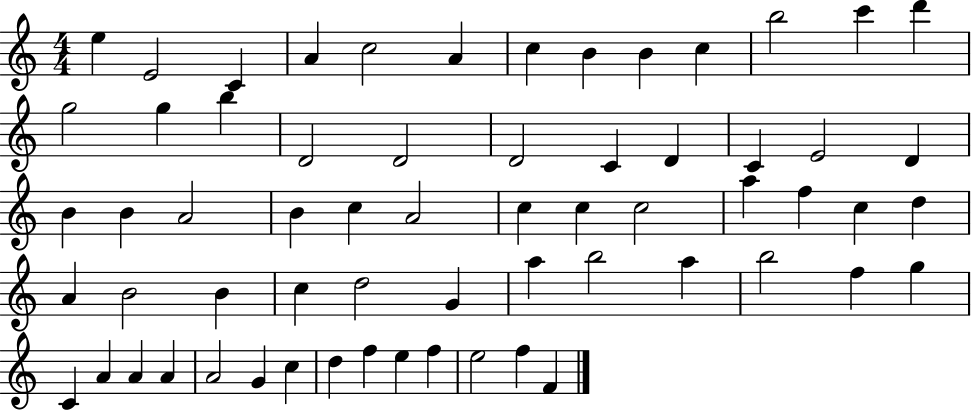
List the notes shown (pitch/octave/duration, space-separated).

E5/q E4/h C4/q A4/q C5/h A4/q C5/q B4/q B4/q C5/q B5/h C6/q D6/q G5/h G5/q B5/q D4/h D4/h D4/h C4/q D4/q C4/q E4/h D4/q B4/q B4/q A4/h B4/q C5/q A4/h C5/q C5/q C5/h A5/q F5/q C5/q D5/q A4/q B4/h B4/q C5/q D5/h G4/q A5/q B5/h A5/q B5/h F5/q G5/q C4/q A4/q A4/q A4/q A4/h G4/q C5/q D5/q F5/q E5/q F5/q E5/h F5/q F4/q